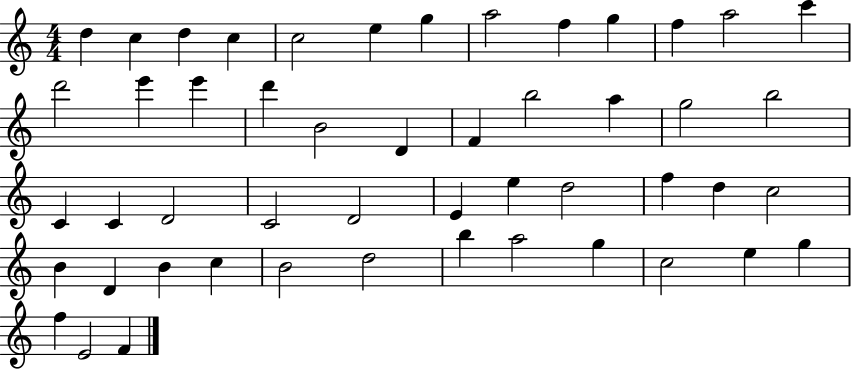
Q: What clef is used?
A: treble